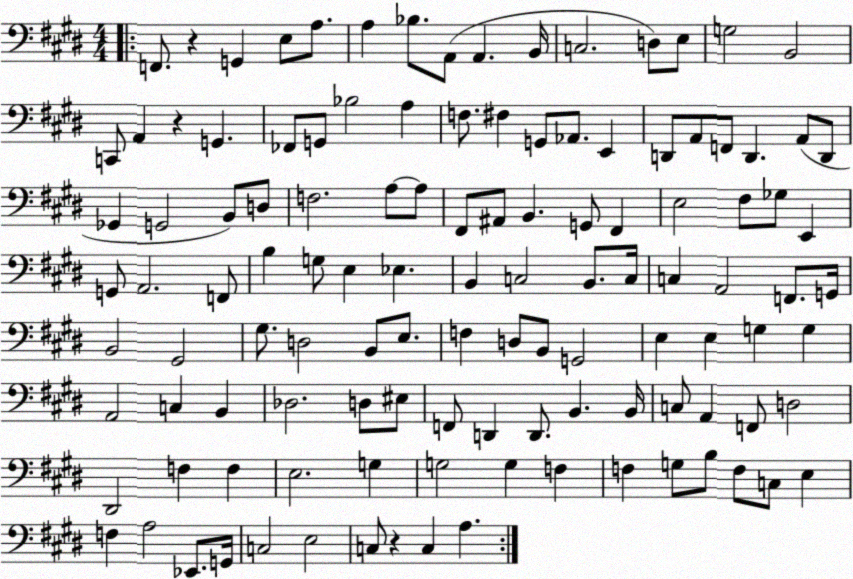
X:1
T:
M:4/4
L:1/8
K:E clef=bass
|: =F,,3/2 z2 =G,,2 E, A,3/2 | A,2 _B,3/2 (A,, A,,3 =B,,/2 | =C,6 =D,) E, | =G,4 B,,4 |
=C,, A,,2 z2 =G,,3 | _F,, =G,, _B,4 A,2 | =F,3/2 ^F,2 =G,, _A,,3/2 E,,2 | =D,, A,, =F,, =D,,3 (A,, =D,, |
_G,,2 =G,,4 B,,) =D, | =F,6 A,- A, | F,, ^A,, B,,3 =G,, F,,2 | E,4 F, _G, E,,2 |
=G,, A,,6 =F,, | B,2 =G, E,2 _E,3 | B,,2 =C,4 B,,3/2 =C,/2 | =C,2 A,,4 =F,,3/2 =G,,/2 |
B,,4 G,,4 | G,3/2 =D,4 B,, E,3/2 | =F,2 =D, B,, =G,,4 | E,2 E,2 =G,2 =G,2 |
A,,4 =C,2 B,,2 | _D,6 =D, ^E, | =F,, =D,,2 =D,,3/2 B,,3 B,,/2 | =C, A,,2 =F,, =D,4 |
D,,4 =F,2 =F,2 | E,6 =G,2 | =G,4 =G,2 =F,2 | =F,2 =G, B, =F, =C, E,2 |
=F,2 A,4 _E,,3/2 =G,,/2 | =C,4 E,4 | =C, z2 =C,2 A,3 :|